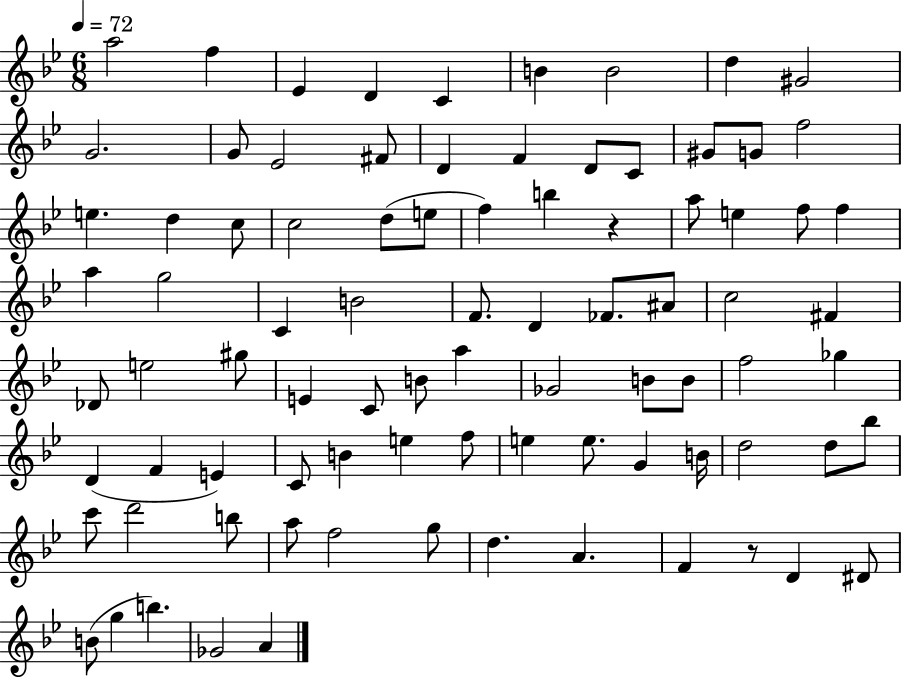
A5/h F5/q Eb4/q D4/q C4/q B4/q B4/h D5/q G#4/h G4/h. G4/e Eb4/h F#4/e D4/q F4/q D4/e C4/e G#4/e G4/e F5/h E5/q. D5/q C5/e C5/h D5/e E5/e F5/q B5/q R/q A5/e E5/q F5/e F5/q A5/q G5/h C4/q B4/h F4/e. D4/q Fb4/e. A#4/e C5/h F#4/q Db4/e E5/h G#5/e E4/q C4/e B4/e A5/q Gb4/h B4/e B4/e F5/h Gb5/q D4/q F4/q E4/q C4/e B4/q E5/q F5/e E5/q E5/e. G4/q B4/s D5/h D5/e Bb5/e C6/e D6/h B5/e A5/e F5/h G5/e D5/q. A4/q. F4/q R/e D4/q D#4/e B4/e G5/q B5/q. Gb4/h A4/q